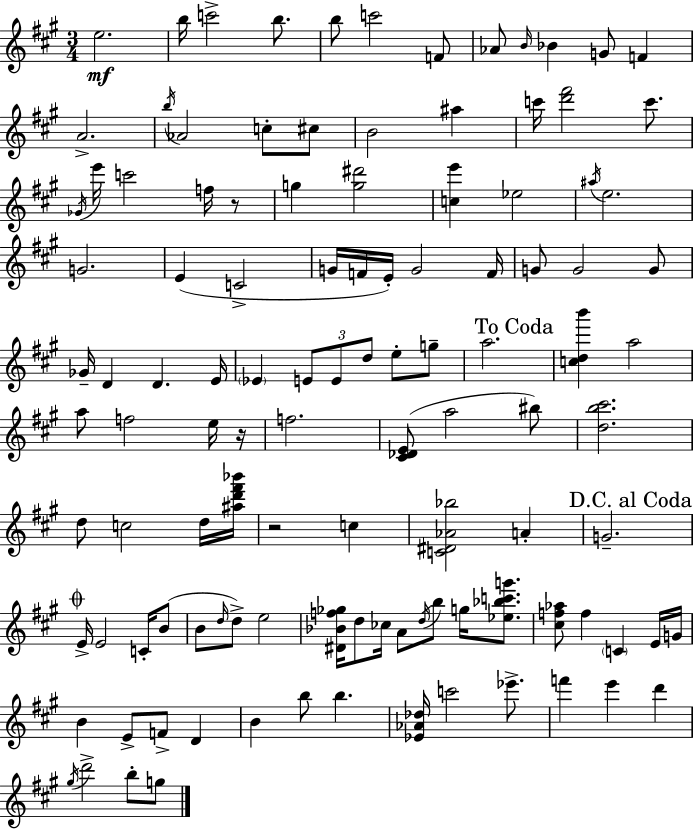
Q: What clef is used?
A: treble